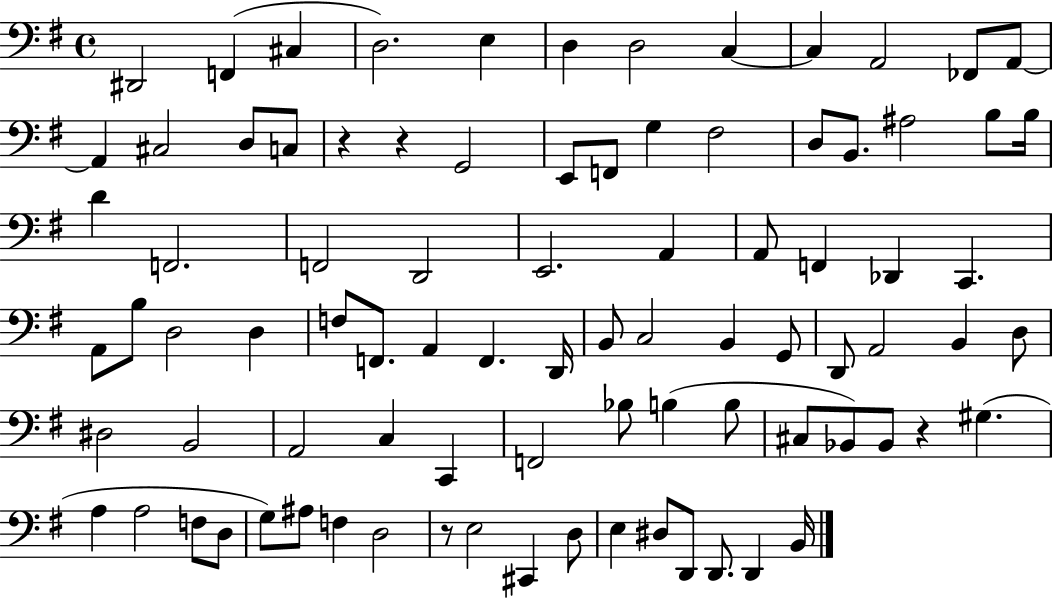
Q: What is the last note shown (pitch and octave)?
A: B2